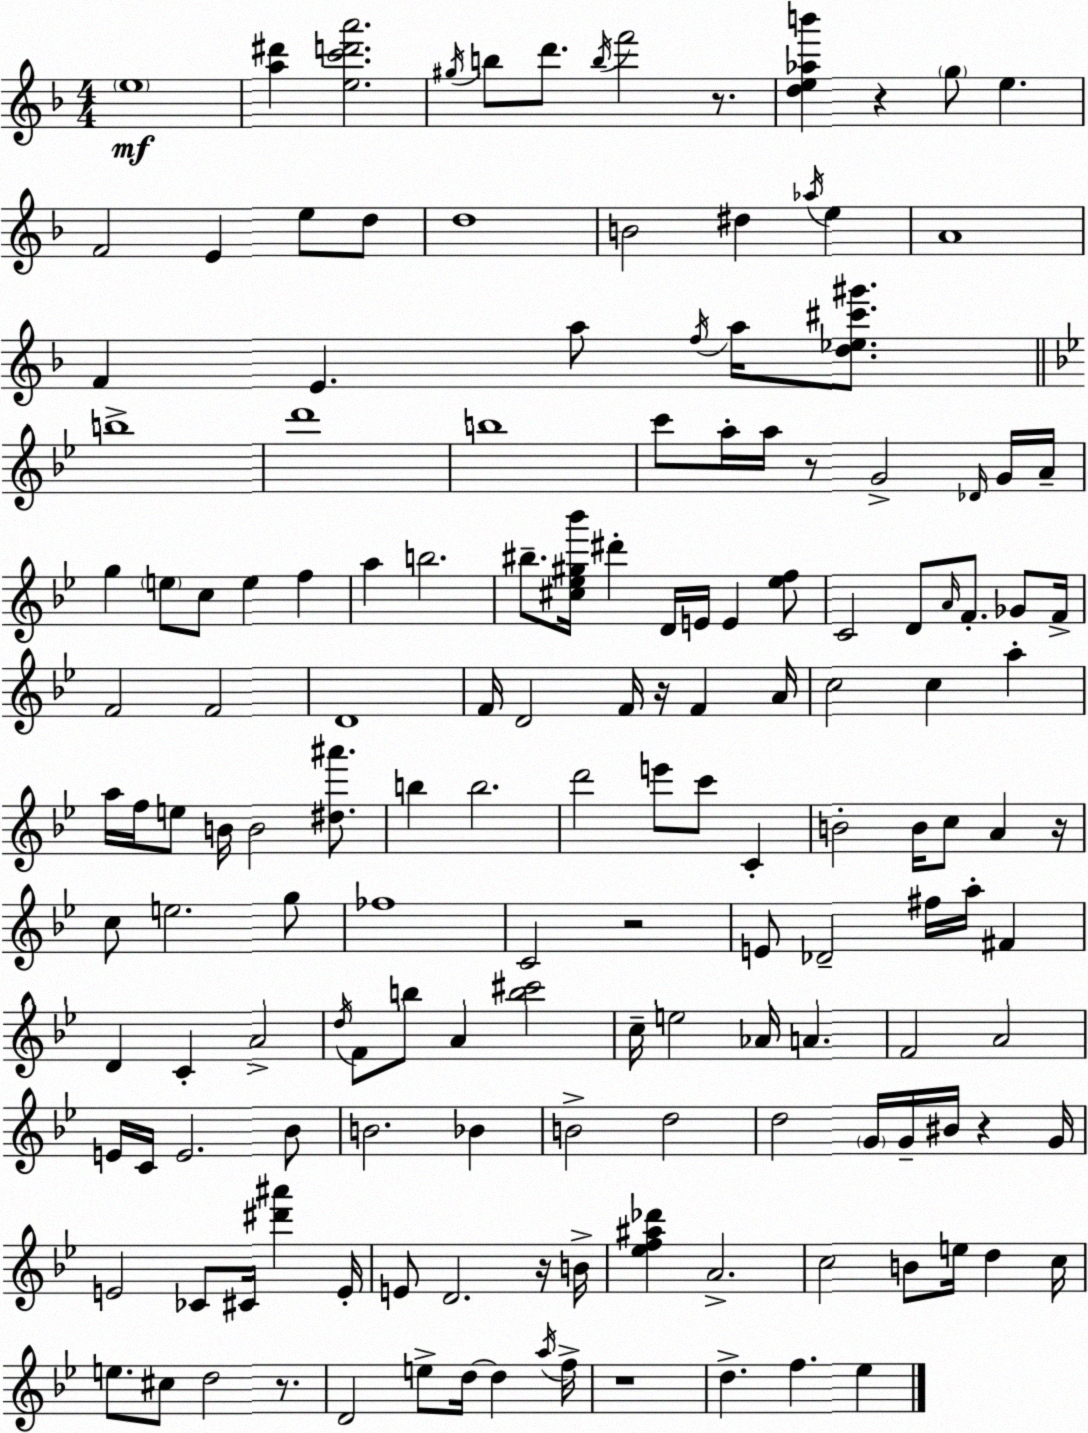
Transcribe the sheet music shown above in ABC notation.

X:1
T:
M:4/4
L:1/8
K:F
!mf!e8 | [a^d']2 [ec'=d'a']6 | {/^g/2} =b d'3/2 {/=b/2} f'4 z3/2 | [de_a=b']2 z2 g e3 |
F4 E2 e d | d8 | =B4 ^d2 {/_a/2} e2 | A8 |
F2 E3 a {/f/2} a/2 [d_e^c'^g']3/2 ||
K:Bb
!accent!=b8 | d'8 | =b8 | c' .a/2 a/2 z !accent!G4 {_D/2} G/2 !tenuto!A/2 |
g2 =e c =e2 f2 | a2 =b6 | !tenuto!^b3/2 [^ce^g_b']/2 .^d'2 =D/2 =E/2 =E2 [_ef] | C4 D {A/2} .F3/2 _G !accent!F/2 |
F4 F4 | D8 | F/2 D4 F/2 z/2 F2 A/2 | c4 c2 .a2 |
a/2 f/2 =e =B/2 =B4 [^d^a']3/2 | =b2 =b6 | d'4 =e' c' .C2 | .=B4 =B/2 c A2 z/2 |
c =e6 g | _f8 | C4 z4 | =E !tenuto!_D4 ^f/2 .a/2 ^F2 |
D2 .C2 !accent!A4 | {/d/2} F =b A2 [=b^c']4 | !tenuto!c/2 =e4 _A/2 =A3 | F4 A4 |
=E/2 C/2 =E6 B | =B6 _B2 | !accent!=B4 d4 | d4 G/2 !tenuto!G/2 ^B/2 z2 G/2 |
=E4 _C ^C/2 [^d'^a']2 .=E/2 | =E D6 z/2 !accent!=B/2 | [ef^a_d']2 !accent!=A6 | c4 =B =e/2 d2 c/2 |
=e3/2 ^c d4 z3/2 | D4 !accent!=e d/2- d2 {/a/2} !accent!f/2 | z8 | !accent!d3 f3 e2 |]